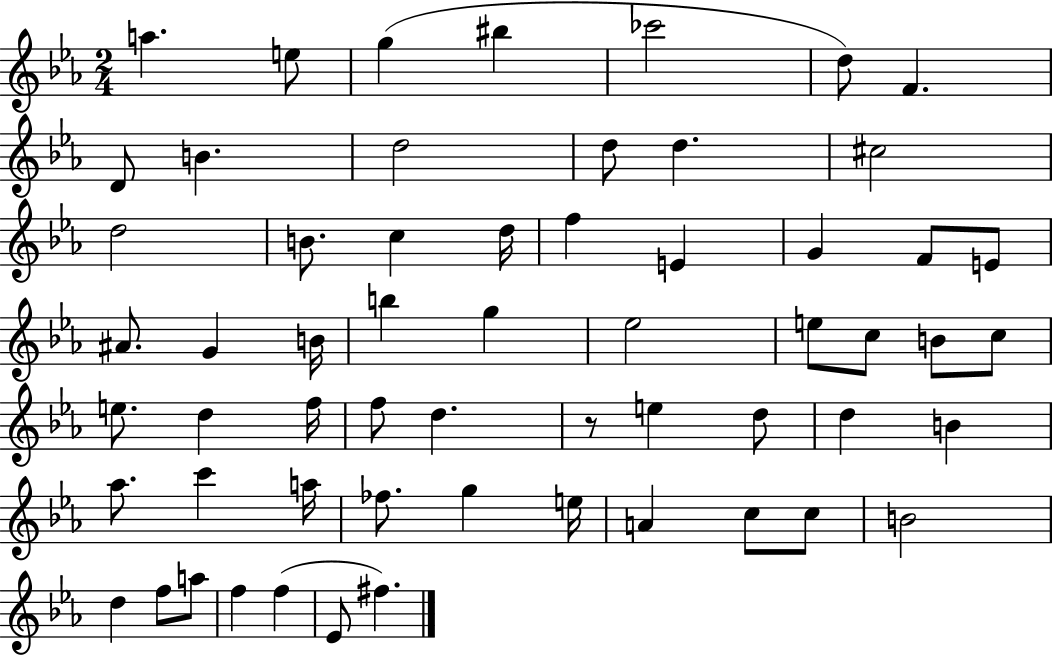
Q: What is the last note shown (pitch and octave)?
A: F#5